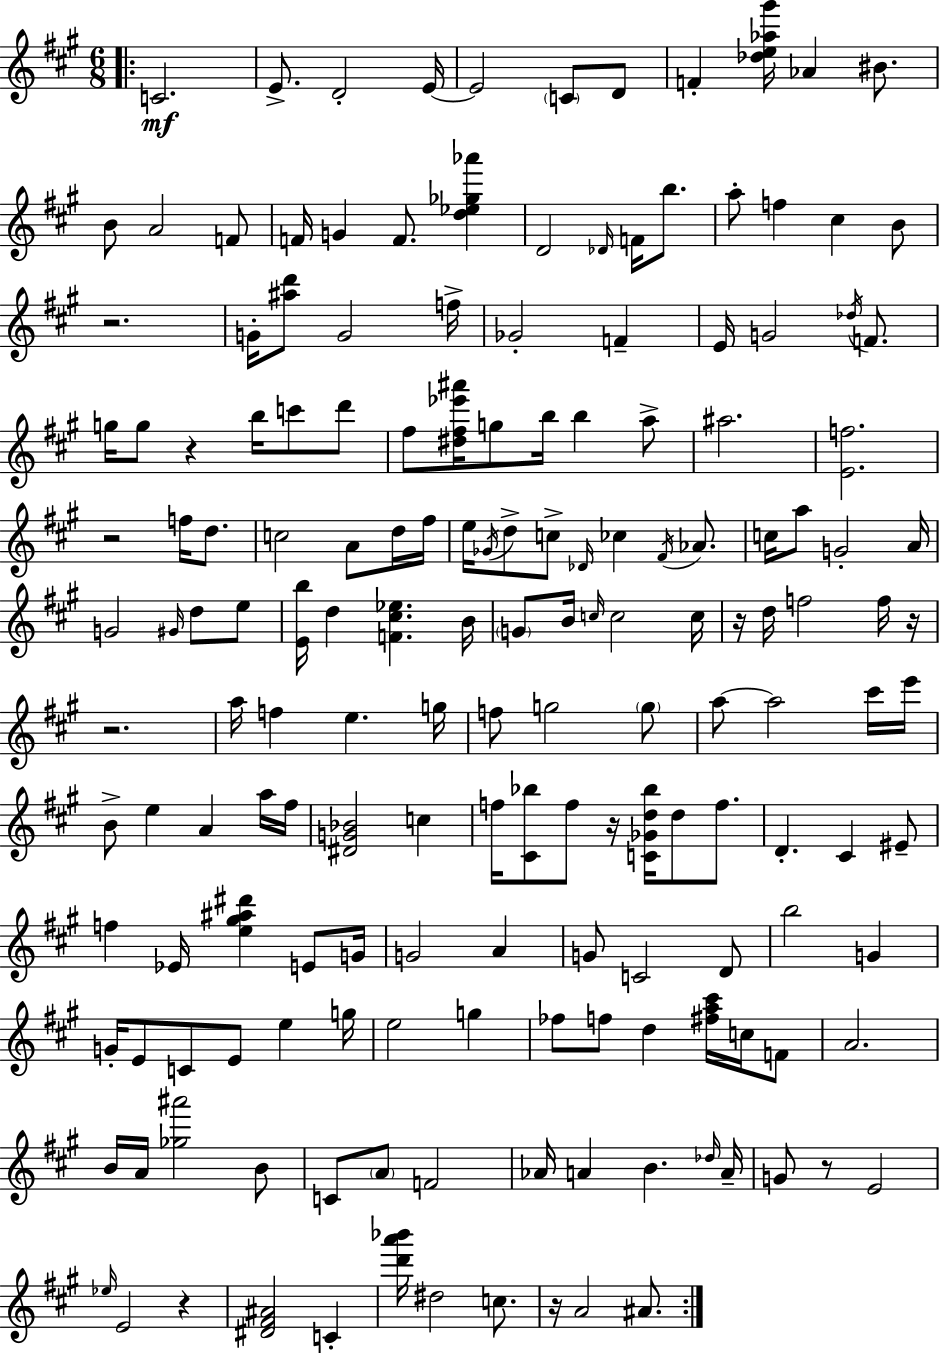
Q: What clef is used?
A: treble